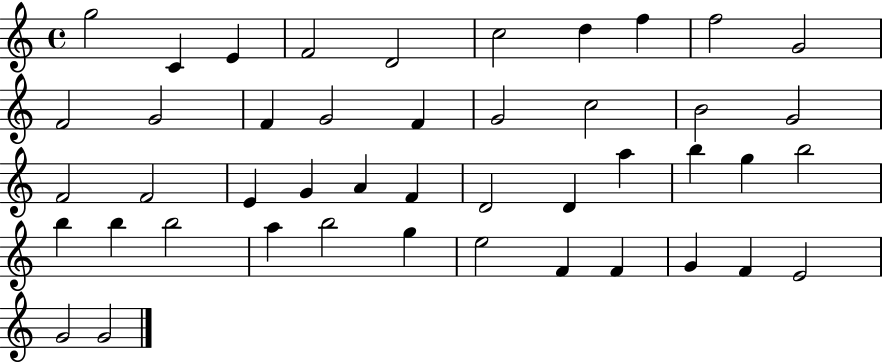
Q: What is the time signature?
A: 4/4